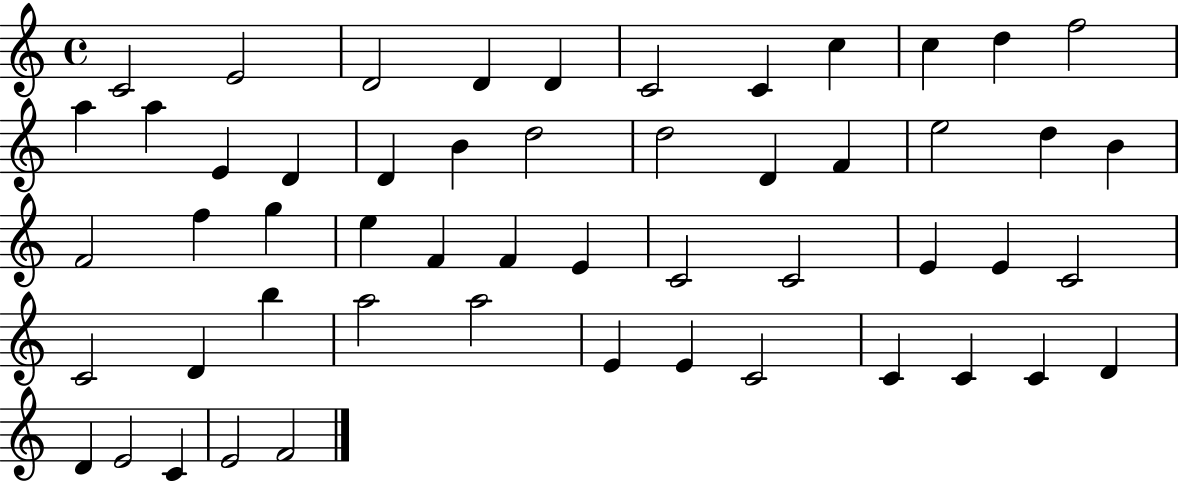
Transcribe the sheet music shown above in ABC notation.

X:1
T:
M:C
L:1/8
K:C
C4 E4 | D4 D2 D2 | C4 C2 c2 | c2 d2 f4 |
a2 a2 E2 D2 | D2 B2 d4 | d4 D2 F2 | e4 d2 B2 |
F4 f2 g2 | e2 F2 F2 E2 | C4 C4 | E2 E2 C4 |
C4 D2 b2 | a4 a4 | E2 E2 C4 | C2 C2 C2 D2 |
D2 E4 C2 | E4 F4 |]